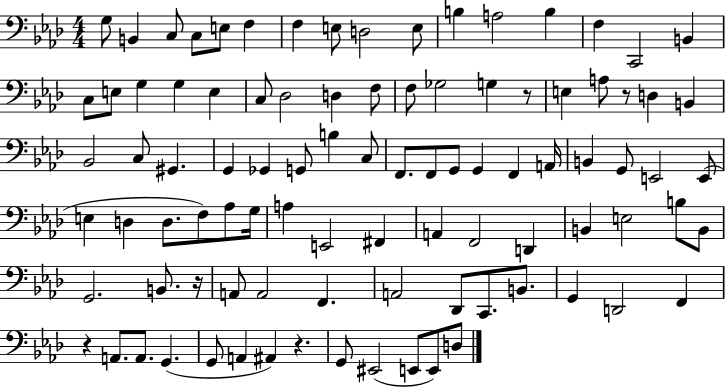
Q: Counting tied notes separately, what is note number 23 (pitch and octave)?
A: Db3